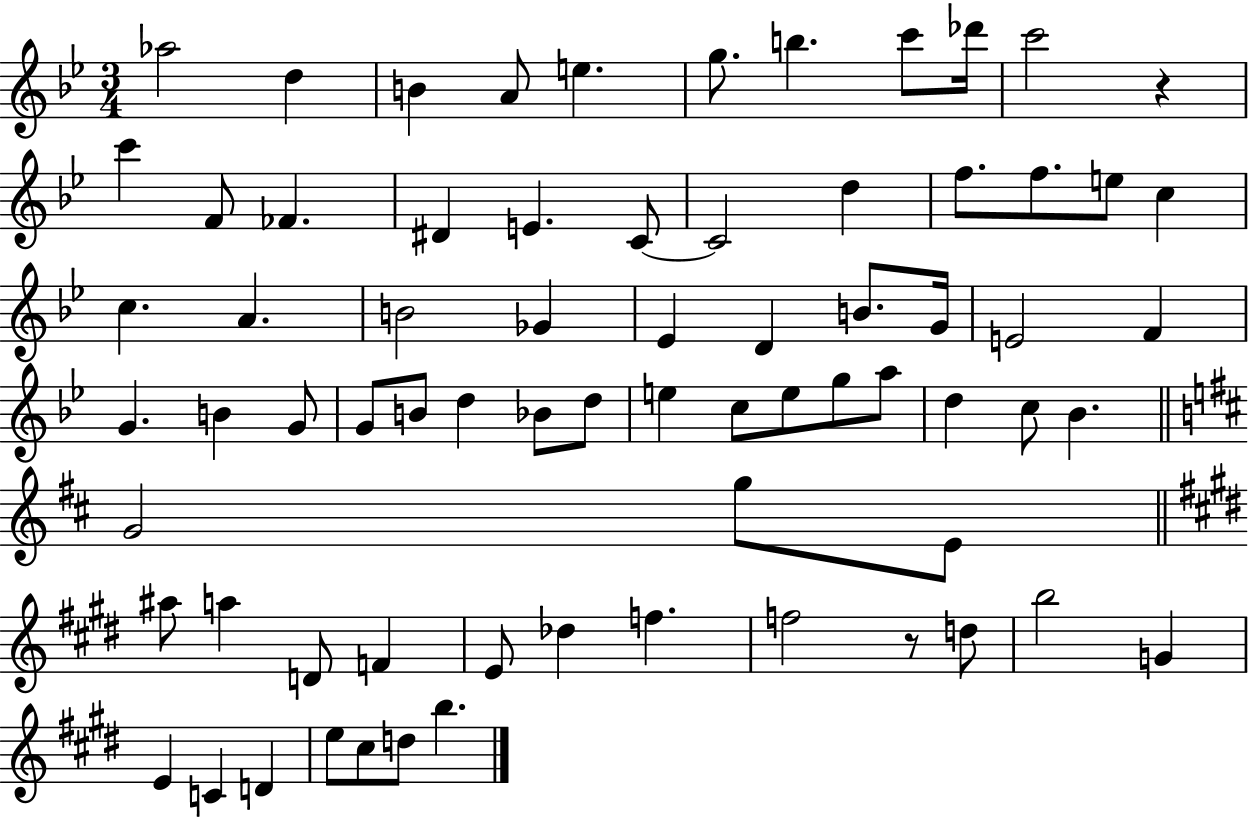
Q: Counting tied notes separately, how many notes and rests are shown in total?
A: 71